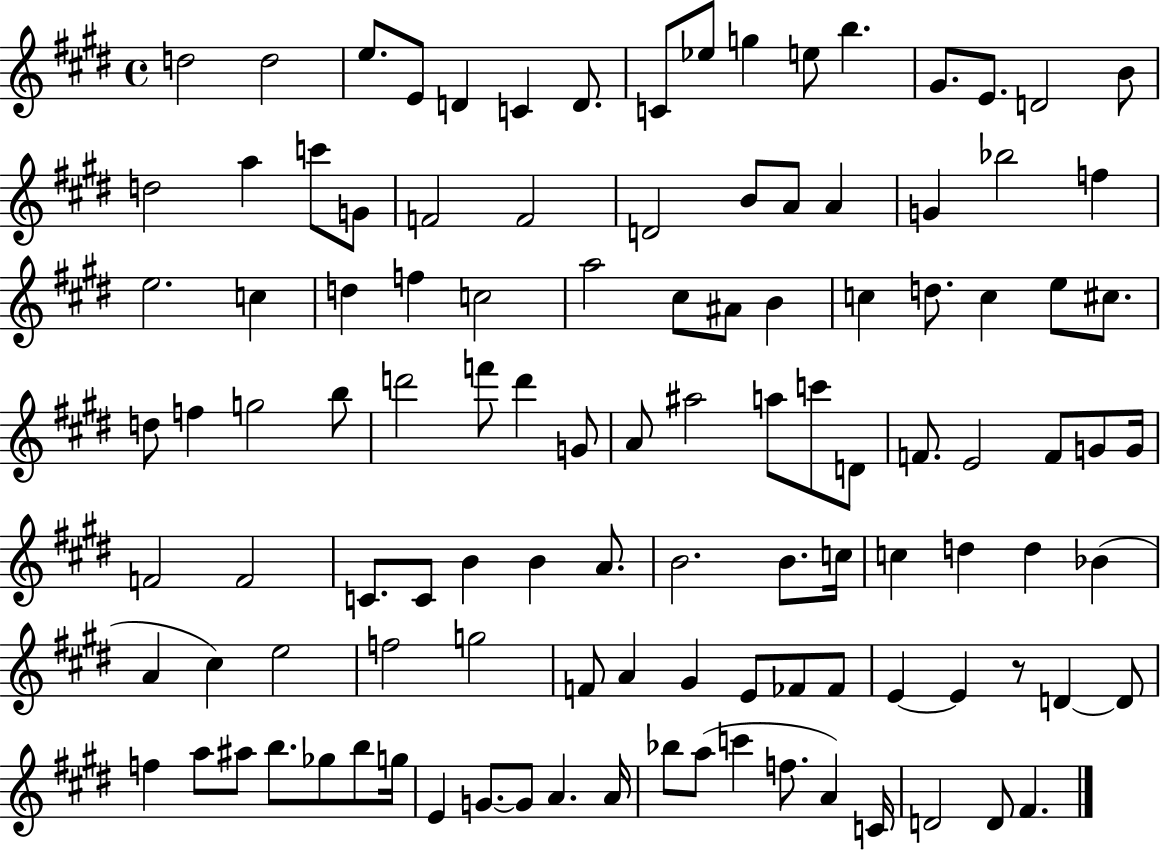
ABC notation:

X:1
T:
M:C
L:1/8
K:E
=d4 =d4 | e3/2 E =D2 =C2 =D3/2 | =C _e =g2 =e b3 | G3/2 E3/2 =D4 B |
=d4 a2 =c' =G | =F4 =F4 | =D4 B A A2 | =G2 _b4 =f2 |
e6 =c2 | =d2 =f2 =c4 | a4 c ^A B2 | =c2 =d3/2 =c2 e ^c3/2 |
=d =f2 =g4 b | =d'4 =f' =d'2 =G | A ^a4 =a =c' =D | =F3/2 E4 =F =G =G/2 |
=F4 =F4 | =C3/2 =C B2 B2 A3/2 | B6 B3/2 =c/2 | =c2 =d2 =d2 (_B2 |
A2 c2) e4 | =f4 =g4 | =F A2 G2 E _F _F | E2- E2 z =D2- =D |
=f2 a ^a b3/2 _g b =g/2 | E2 =G3/2- =G A3 A/2 | _b (a =c'2 =f3/2 A2) =C/2 | =D4 =D F3 |]